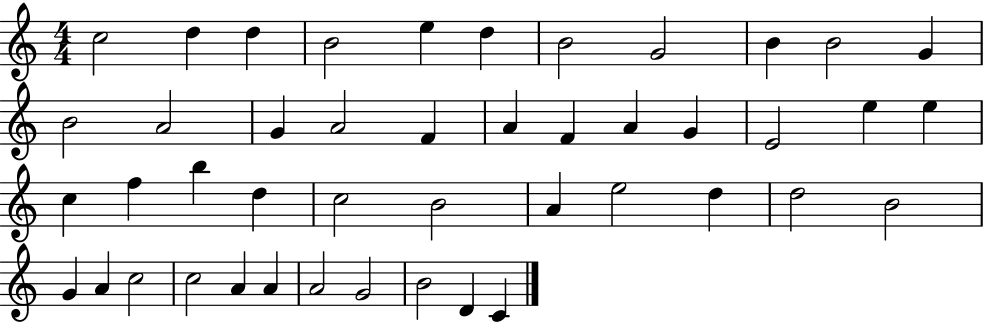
{
  \clef treble
  \numericTimeSignature
  \time 4/4
  \key c \major
  c''2 d''4 d''4 | b'2 e''4 d''4 | b'2 g'2 | b'4 b'2 g'4 | \break b'2 a'2 | g'4 a'2 f'4 | a'4 f'4 a'4 g'4 | e'2 e''4 e''4 | \break c''4 f''4 b''4 d''4 | c''2 b'2 | a'4 e''2 d''4 | d''2 b'2 | \break g'4 a'4 c''2 | c''2 a'4 a'4 | a'2 g'2 | b'2 d'4 c'4 | \break \bar "|."
}